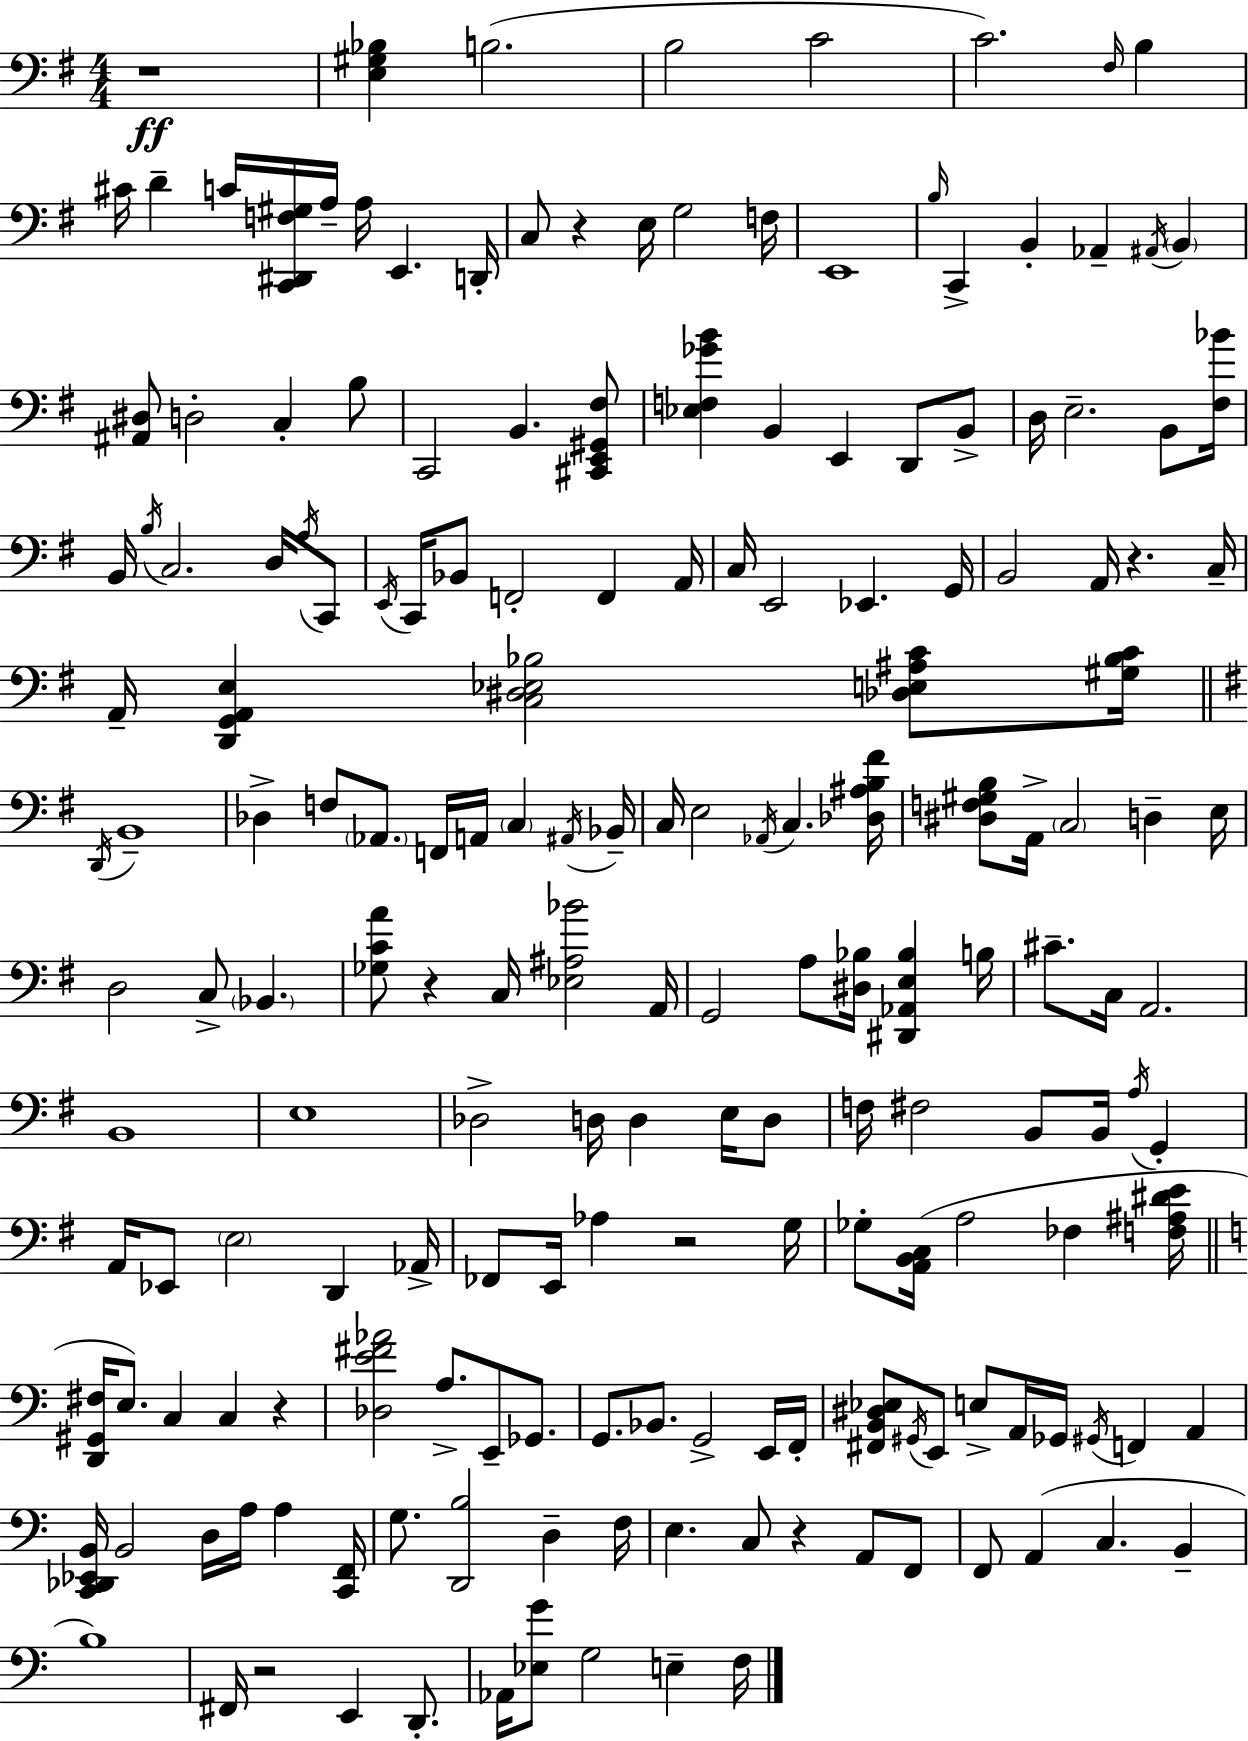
{
  \clef bass
  \numericTimeSignature
  \time 4/4
  \key g \major
  r1\ff | <e gis bes>4 b2.( | b2 c'2 | c'2.) \grace { fis16 } b4 | \break cis'16 d'4-- c'16 <c, dis, f gis>16 a16-- a16 e,4. d,16-. | c8 r4 e16 g2 f16 | e,1 | \grace { b16 } c,4-> b,4-. aes,4-- \acciaccatura { ais,16 } \parenthesize b,4 | \break <ais, dis>8 d2-. c4-. b8 | c,2 b,4. <cis, e, gis, fis>8 | <ees f ges' b'>4 b,4 e,4 d,8 b,8-> | d16 e2.-- b,8 <fis bes'>16 | \break b,16 \acciaccatura { b16 } c2. d16 \acciaccatura { a16 } c,8 | \acciaccatura { e,16 } c,16 bes,8 f,2-. f,4 a,16 | c16 e,2 ees,4. g,16 | b,2 a,16 r4. c16-- | \break a,16-- <d, g, a, e>4 <c dis ees bes>2 <des e ais c'>8 <gis bes c'>16 | \bar "||" \break \key g \major \acciaccatura { d,16 } b,1-- | des4-> f8 \parenthesize aes,8. f,16 a,16 \parenthesize c4 \acciaccatura { ais,16 } bes,16-- | c16 e2 \acciaccatura { aes,16 } c4. <des ais b fis'>16 | <dis f gis b>8 a,16-> \parenthesize c2 d4-- e16 | \break d2 c8-> \parenthesize bes,4. | <ges c' a'>8 r4 c16 <ees ais bes'>2 a,16 | g,2 a8 <dis bes>16 <dis, aes, e bes>4 b16 | cis'8.-- c16 a,2. | \break b,1 | e1 | des2-> d16 d4 e16 d8 | f16 fis2 b,8 b,16 \acciaccatura { a16 } g,4-. | \break a,16 ees,8 \parenthesize e2 d,4 aes,16-> | fes,8 e,16 aes4 r2 g16 | ges8-. <a, b, c>16( a2 fes4 <f ais dis' e'>16 | \bar "||" \break \key a \minor <d, gis, fis>16 e8.) c4 c4 r4 | <des e' fis' aes'>2 a8.-> e,8-- ges,8. | g,8. bes,8. g,2-> e,16 f,16-. | <fis, b, dis ees>8 \acciaccatura { gis,16 } e,8 e8-> a,16 ges,16 \acciaccatura { gis,16 } f,4 a,4 | \break <c, des, ees, b,>16 b,2 d16 a16 a4 <c, f,>16 | g8. <d, b>2 d4-- f16 | e4. c8 r4 a,8 f,8 | f,8 a,4( c4. b,4-- | \break b1) | fis,16 r2 e,4 d,8.-. | aes,16 <ees g'>8 g2 e4-- f16 | \bar "|."
}